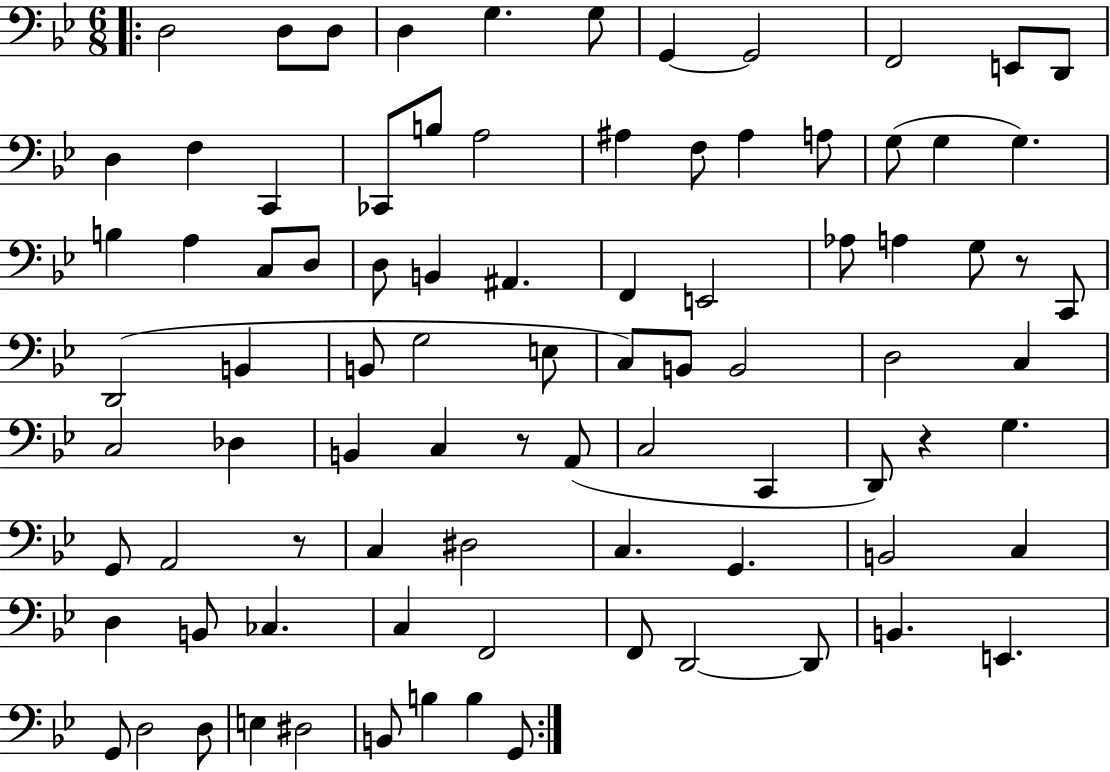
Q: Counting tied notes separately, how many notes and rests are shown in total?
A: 87